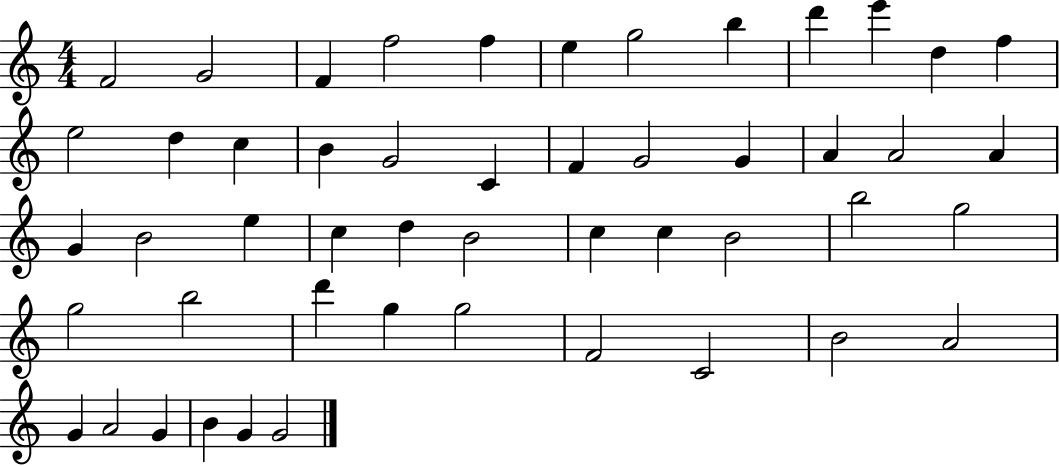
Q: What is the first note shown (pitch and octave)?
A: F4